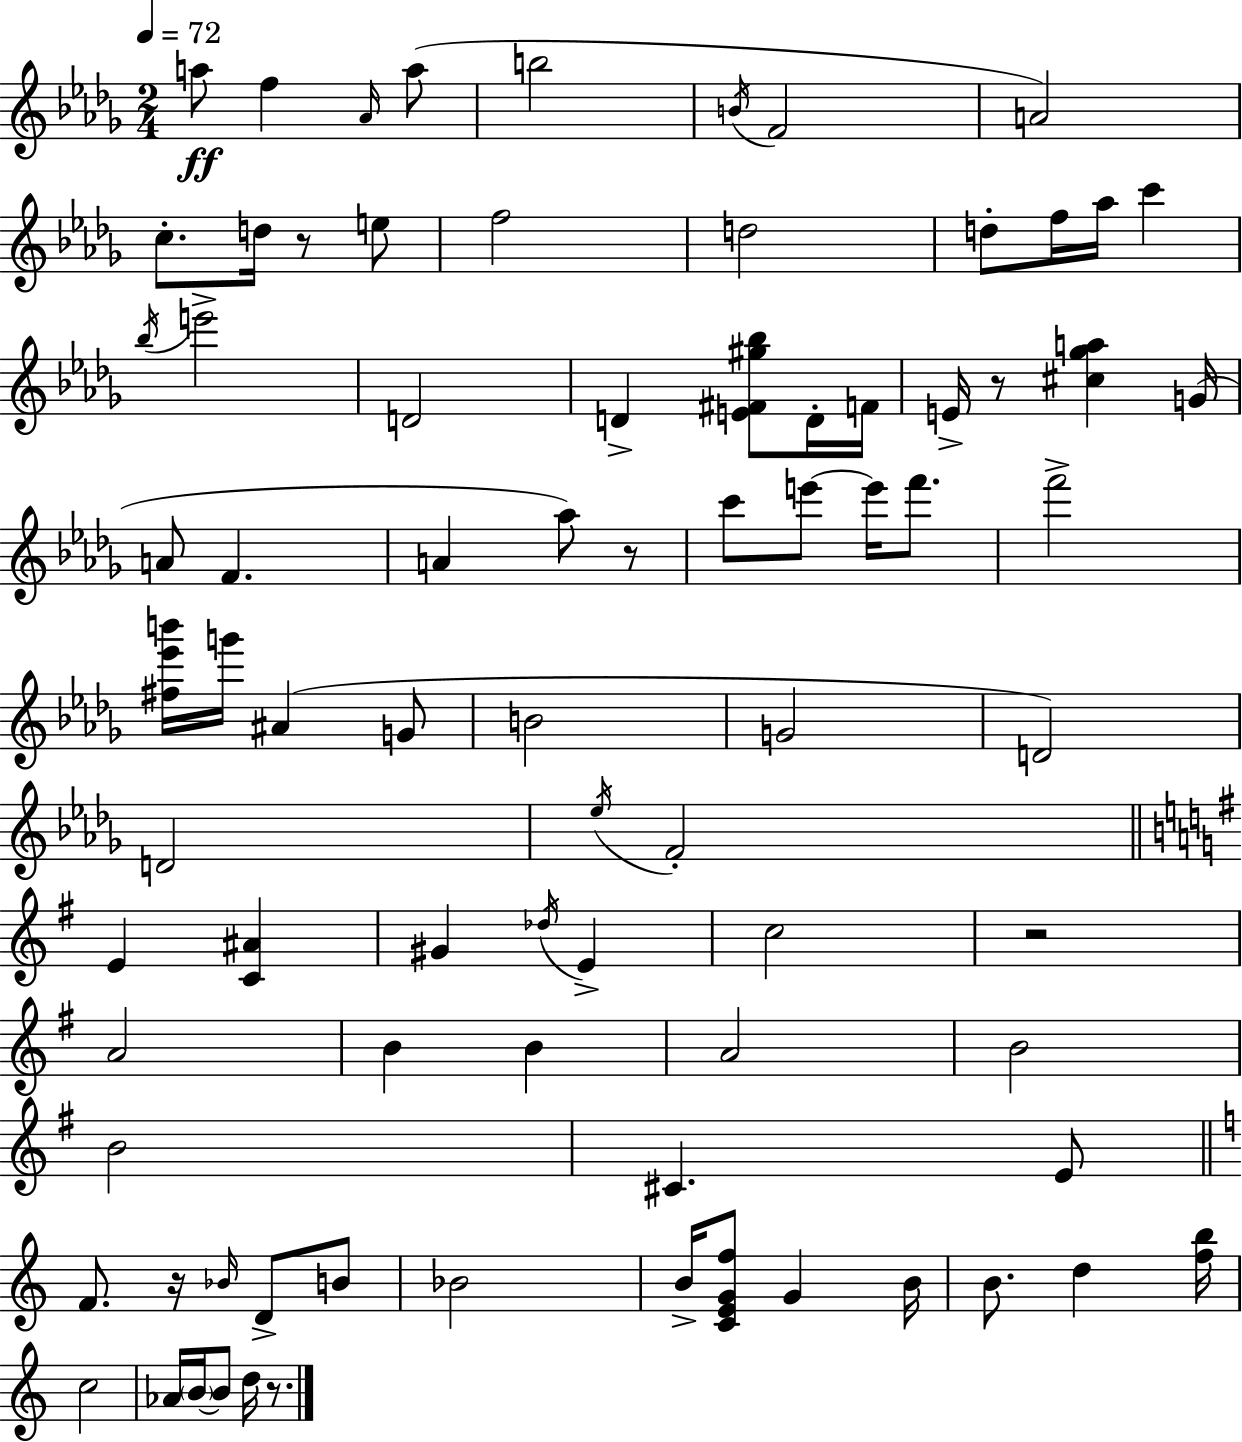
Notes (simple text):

A5/e F5/q {Ab4/s} A5/e B5/h {B4/s} F4/h A4/h C5/e. D5/s R/e E5/e F5/h D5/h D5/e F5/s Ab5/s C6/q {Bb5/s} E6/h D4/h D4/q [E4,F#4,G#5,Bb5]/e D4/s F4/s E4/s R/e [C#5,Gb5,A5]/q G4/s A4/e F4/q. A4/q Ab5/e R/e C6/e E6/e E6/s F6/e. F6/h [F#5,Eb6,B6]/s G6/s A#4/q G4/e B4/h G4/h D4/h D4/h {Eb5/s} F4/h E4/q [C4,A#4]/q G#4/q {Db5/s} E4/q C5/h R/h A4/h B4/q B4/q A4/h B4/h B4/h C#4/q. E4/e F4/e. R/s {Bb4/s} D4/e B4/e Bb4/h B4/s [C4,E4,G4,F5]/e G4/q B4/s B4/e. D5/q [F5,B5]/s C5/h Ab4/s B4/s B4/e D5/s R/e.